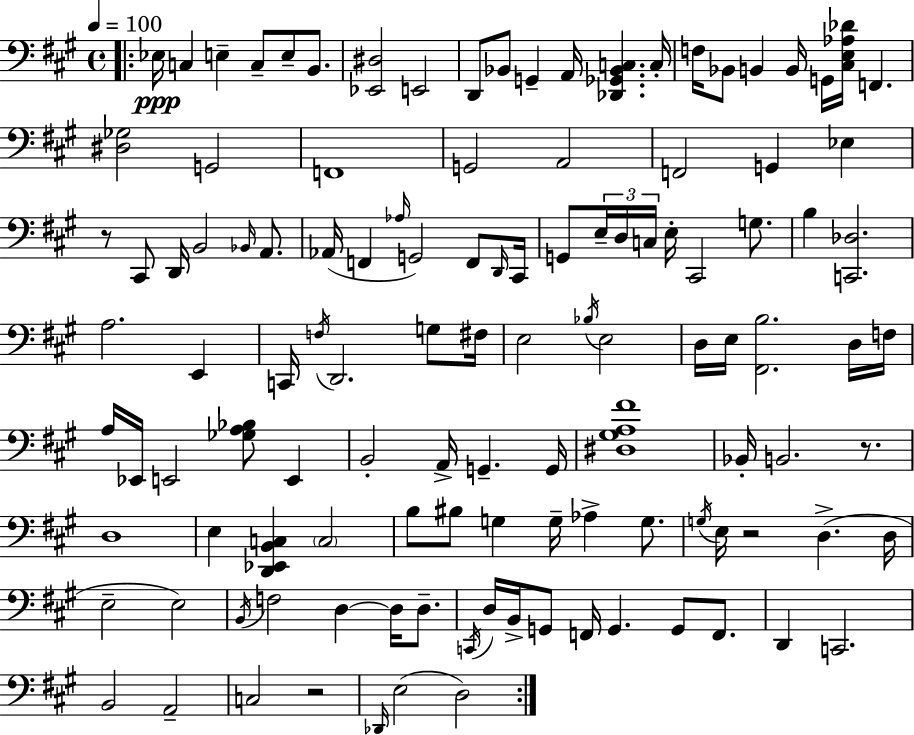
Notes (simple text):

Eb3/s C3/q E3/q C3/e E3/e B2/e. [Eb2,D#3]/h E2/h D2/e Bb2/e G2/q A2/s [Db2,Gb2,Bb2,C3]/q. C3/s F3/s Bb2/e B2/q B2/s G2/s [C#3,E3,Ab3,Db4]/s F2/q. [D#3,Gb3]/h G2/h F2/w G2/h A2/h F2/h G2/q Eb3/q R/e C#2/e D2/s B2/h {Bb2/s} A2/e. Ab2/s F2/q {Ab3/s} G2/h F2/e {D2/s} C#2/s G2/e 3(E3/s D3/s C3/s) E3/s C#2/h G3/e. B3/q [C2,Db3]/h. A3/h. E2/q C2/s {F3/s} D2/h. G3/e F#3/s E3/h {Bb3/s} E3/h D3/s E3/s [F#2,B3]/h. D3/s F3/s A3/s Eb2/s E2/h [Gb3,A3,Bb3]/e E2/q B2/h A2/s G2/q. G2/s [D#3,G#3,A3,F#4]/w Bb2/s B2/h. R/e. D3/w E3/q [D2,Eb2,B2,C3]/q C3/h B3/e B#3/e G3/q G3/s Ab3/q G3/e. {G3/s} E3/s R/h D3/q. D3/s E3/h E3/h {B2/s} F3/h D3/q D3/s D3/e. {C2/s} D3/s B2/s G2/e F2/s G2/q. G2/e F2/e. D2/q C2/h. B2/h A2/h C3/h R/h {Db2/s} E3/h D3/h